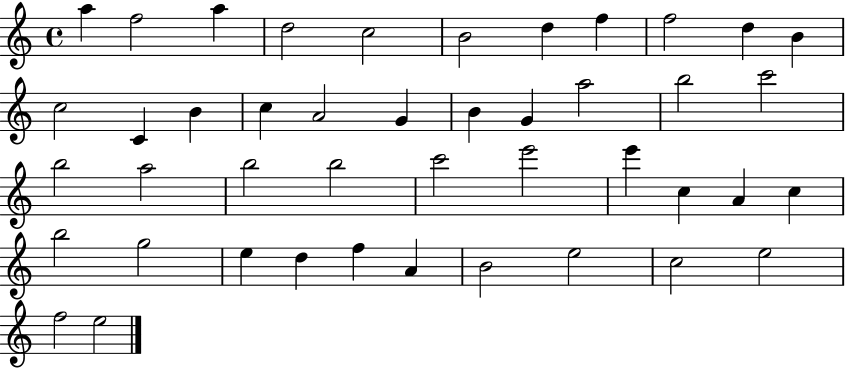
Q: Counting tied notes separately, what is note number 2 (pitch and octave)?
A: F5